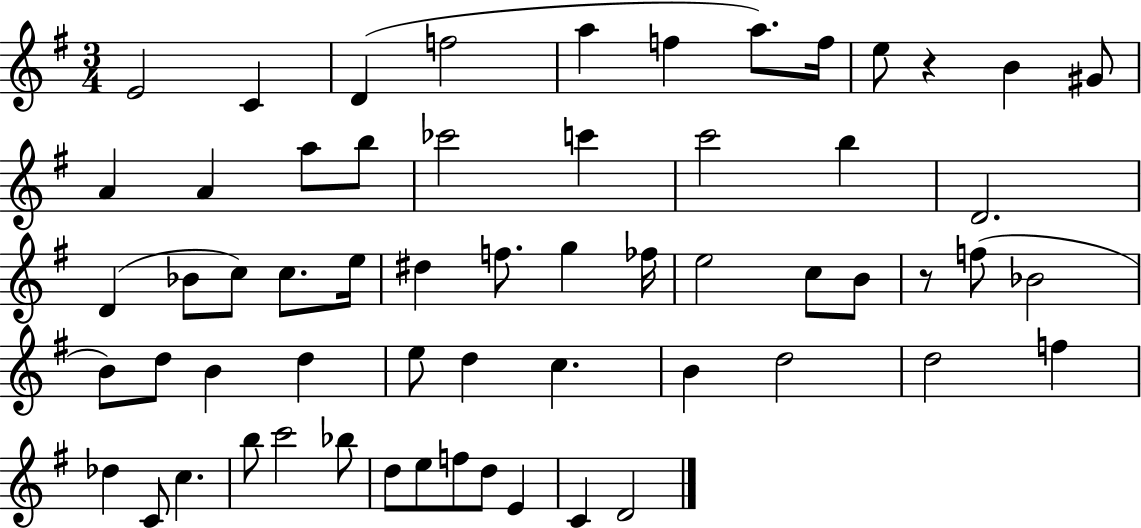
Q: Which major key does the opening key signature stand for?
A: G major